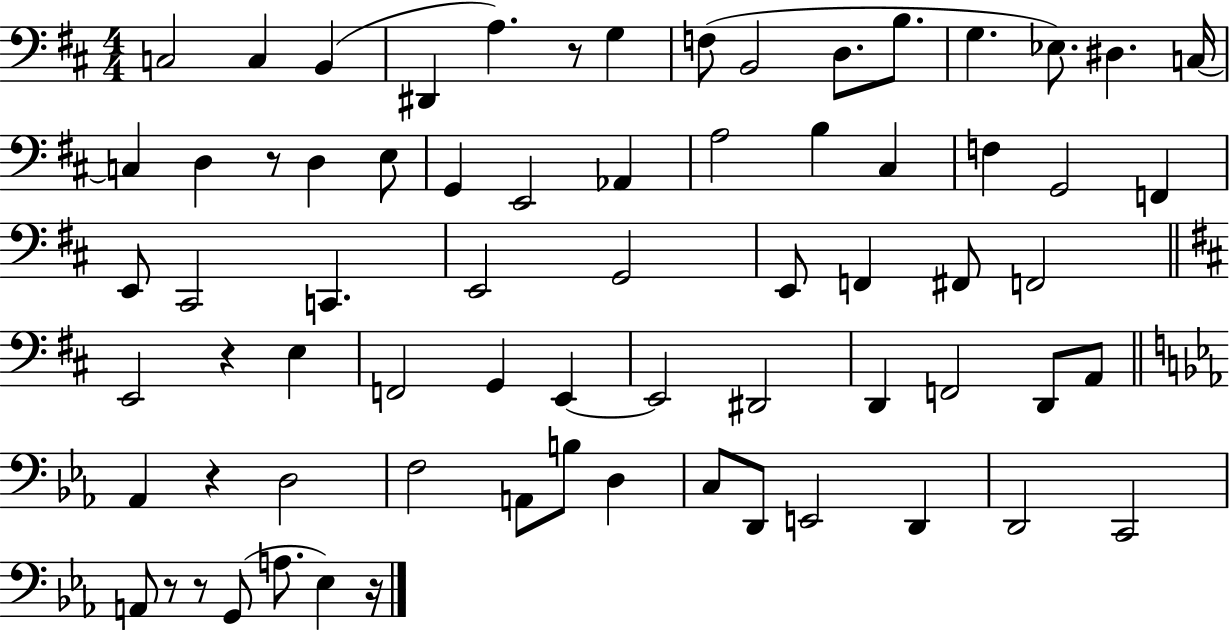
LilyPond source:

{
  \clef bass
  \numericTimeSignature
  \time 4/4
  \key d \major
  c2 c4 b,4( | dis,4 a4.) r8 g4 | f8( b,2 d8. b8. | g4. ees8.) dis4. c16~ | \break c4 d4 r8 d4 e8 | g,4 e,2 aes,4 | a2 b4 cis4 | f4 g,2 f,4 | \break e,8 cis,2 c,4. | e,2 g,2 | e,8 f,4 fis,8 f,2 | \bar "||" \break \key d \major e,2 r4 e4 | f,2 g,4 e,4~ | e,2 dis,2 | d,4 f,2 d,8 a,8 | \break \bar "||" \break \key c \minor aes,4 r4 d2 | f2 a,8 b8 d4 | c8 d,8 e,2 d,4 | d,2 c,2 | \break a,8 r8 r8 g,8( a8. ees4) r16 | \bar "|."
}